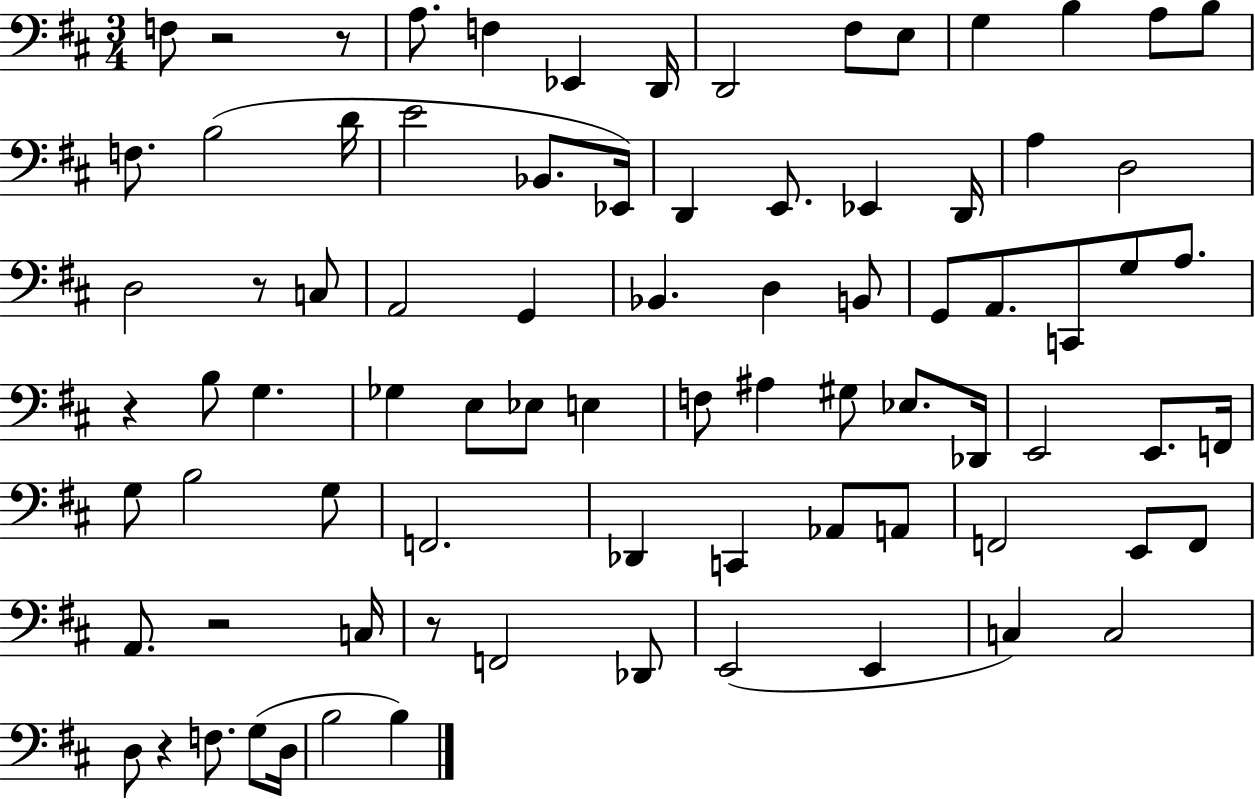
{
  \clef bass
  \numericTimeSignature
  \time 3/4
  \key d \major
  f8 r2 r8 | a8. f4 ees,4 d,16 | d,2 fis8 e8 | g4 b4 a8 b8 | \break f8. b2( d'16 | e'2 bes,8. ees,16) | d,4 e,8. ees,4 d,16 | a4 d2 | \break d2 r8 c8 | a,2 g,4 | bes,4. d4 b,8 | g,8 a,8. c,8 g8 a8. | \break r4 b8 g4. | ges4 e8 ees8 e4 | f8 ais4 gis8 ees8. des,16 | e,2 e,8. f,16 | \break g8 b2 g8 | f,2. | des,4 c,4 aes,8 a,8 | f,2 e,8 f,8 | \break a,8. r2 c16 | r8 f,2 des,8 | e,2( e,4 | c4) c2 | \break d8 r4 f8. g8( d16 | b2 b4) | \bar "|."
}